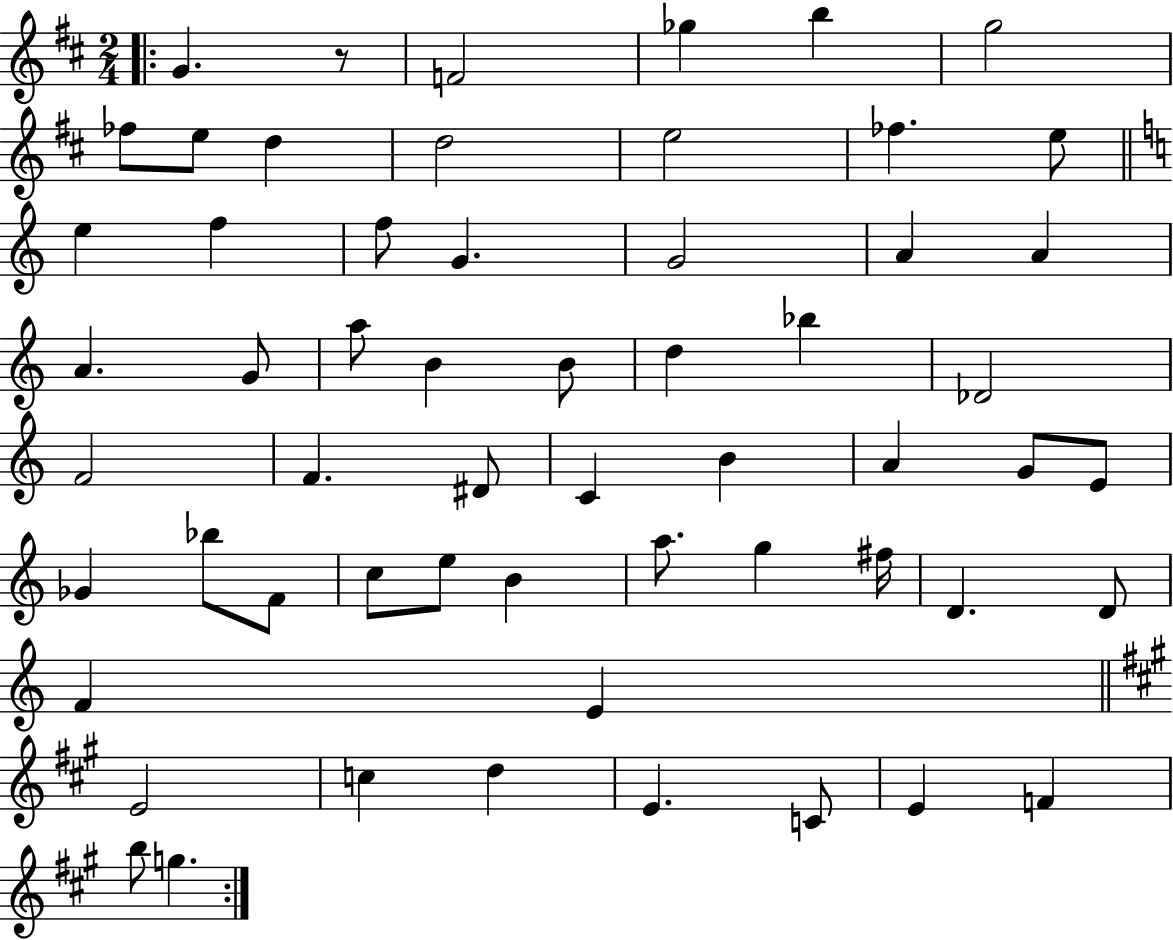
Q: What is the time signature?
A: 2/4